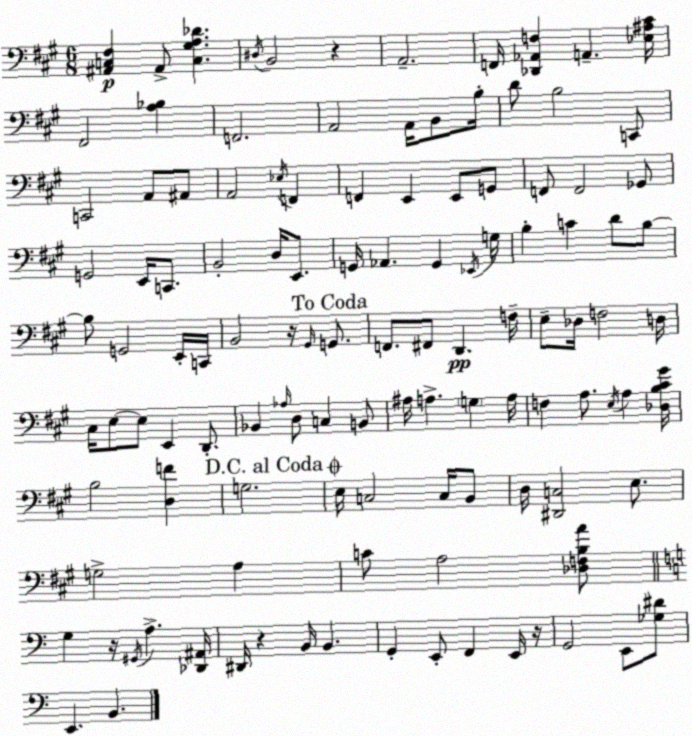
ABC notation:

X:1
T:
M:6/8
L:1/8
K:A clef=bass
!p![^A,,=C,F,]2 !accent!^A,, [=C,G,=A,_D]3 | {/^D,/2} B,,4 z2 | !tenuto!A,,6 | =F,,/2 [_D,,_A,,=F,]2 !tenuto!=A,,3 [_E,^A,C]/2 |
F,,4 [A,_B,]2 | =F,,6 | A,,4 A,,/2 B,, .B,/2 | D B,4 =C,, |
=C,,4 A,, ^A,, | A,,4 {/_E,/2} =F,,2 | =F,,2 E,,2 E,, =G,, | =F,, =F,,4 _G,, |
=G,,4 E,,/2 =C,,3/2 | .B,,4 D,/2 E,,3/2 | =G,,/2 _A,,3 =G,,2 {/_E,,/2} =G,/2 | .B,2 =C2 D B,- |
B, =G,,4 .E,,/2 =C,,/2 | B,,4 z/2 {G,,/2} =G,,3/2 "^To Coda"| =F,,3/2 ^F,, !pp!D,,3 !tenuto!=F,/2 | !tenuto!E, _D,/2 =F,4 =D,/2 |
C,/2 E,- E, E,,2 .D,,3/2 | _B,,2 {_A,/2} D, =C,2 =B,, | ^A,/2 !accent!=A,3 =G,2 =A,/2 | =F,2 A,3/2 {/E,/2} A,2 [_D,B,CG]/2 |
B,4 [D,=F]2 | =G,6 "^D.C. al Coda"| !coda!E,/2 =C,4 =C,/2 B,, | D,/2 [^D,,=C,]4 E,3/2 |
!accent!=G,4 A,2 | =C A,4 [_D,=F,B,A] ||
K:C clef=bass
G,2 z/2 {/^G,,/2} !accent!A,3 [_D,,^A,,]/2 | ^D,,/2 z2 B,,/2 B,,3 | .G,,2 .E,, F,,2 E,,/2 z/2 | G,,4 E,, [_G,^D] |
E,,3 B,,3 |]